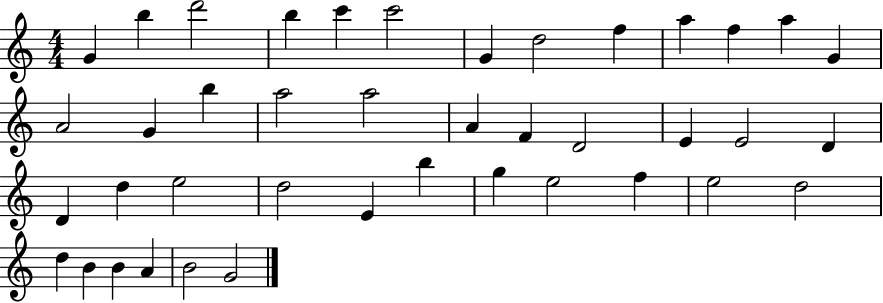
G4/q B5/q D6/h B5/q C6/q C6/h G4/q D5/h F5/q A5/q F5/q A5/q G4/q A4/h G4/q B5/q A5/h A5/h A4/q F4/q D4/h E4/q E4/h D4/q D4/q D5/q E5/h D5/h E4/q B5/q G5/q E5/h F5/q E5/h D5/h D5/q B4/q B4/q A4/q B4/h G4/h